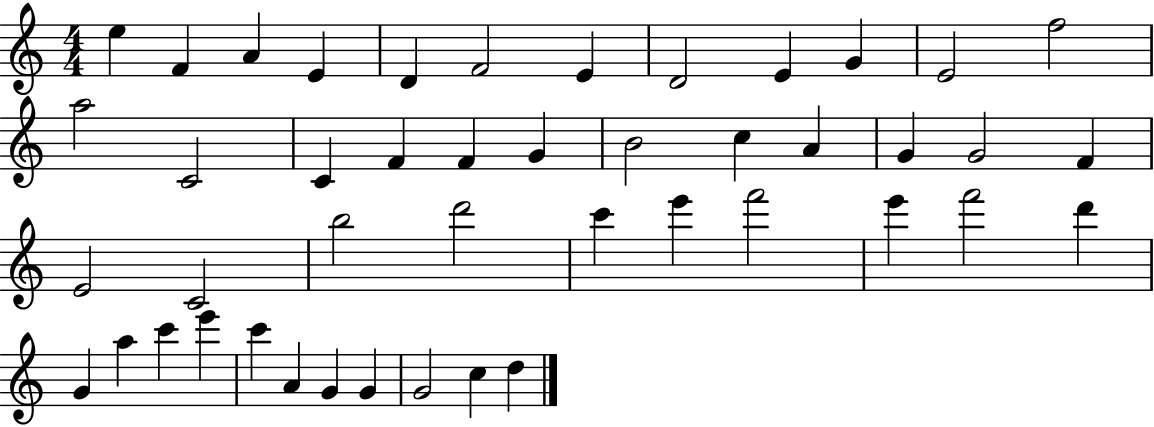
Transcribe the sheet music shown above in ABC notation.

X:1
T:
M:4/4
L:1/8
K:C
e2 F2 A2 E2 | D2 F4 E2 | D4 E2 G2 | E4 f4 |
a4 C4 | C2 F2 F2 G2 | B4 c2 A2 | G2 G4 F2 |
E4 C4 | b4 d'4 | c'2 e'2 f'4 | e'2 f'4 d'2 |
G2 a2 c'2 e'2 | c'2 A2 G2 G2 | G4 c2 d2 |]